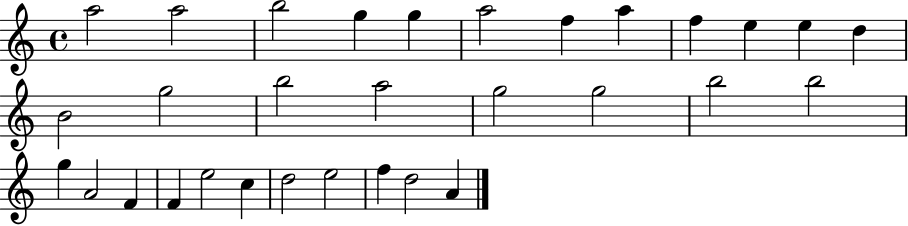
A5/h A5/h B5/h G5/q G5/q A5/h F5/q A5/q F5/q E5/q E5/q D5/q B4/h G5/h B5/h A5/h G5/h G5/h B5/h B5/h G5/q A4/h F4/q F4/q E5/h C5/q D5/h E5/h F5/q D5/h A4/q